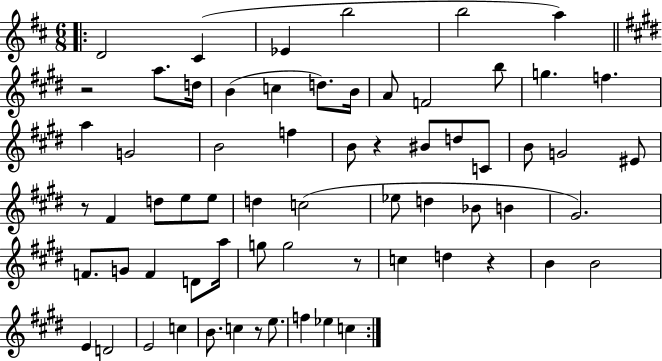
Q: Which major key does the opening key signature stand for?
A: D major